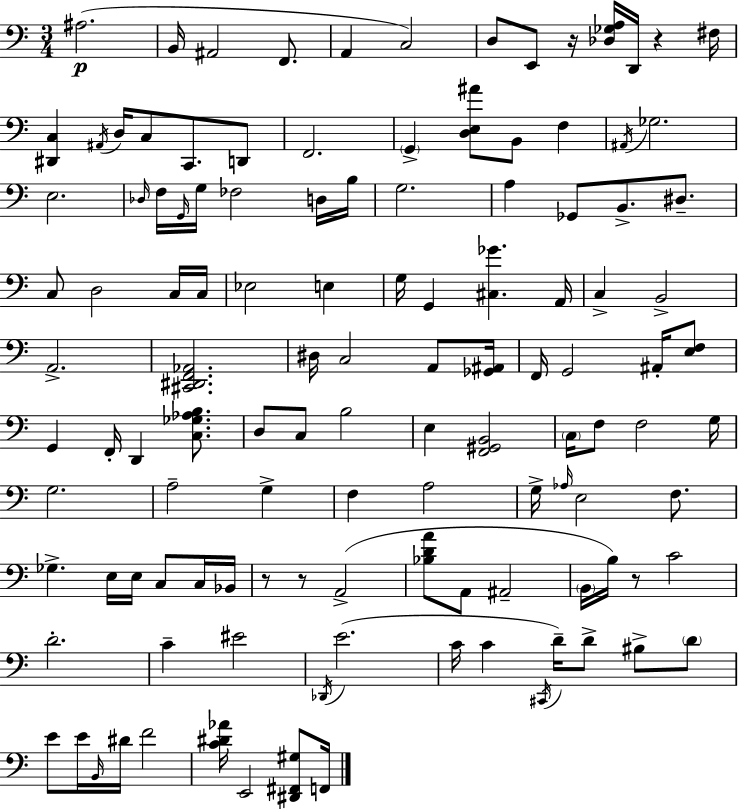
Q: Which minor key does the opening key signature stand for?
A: A minor